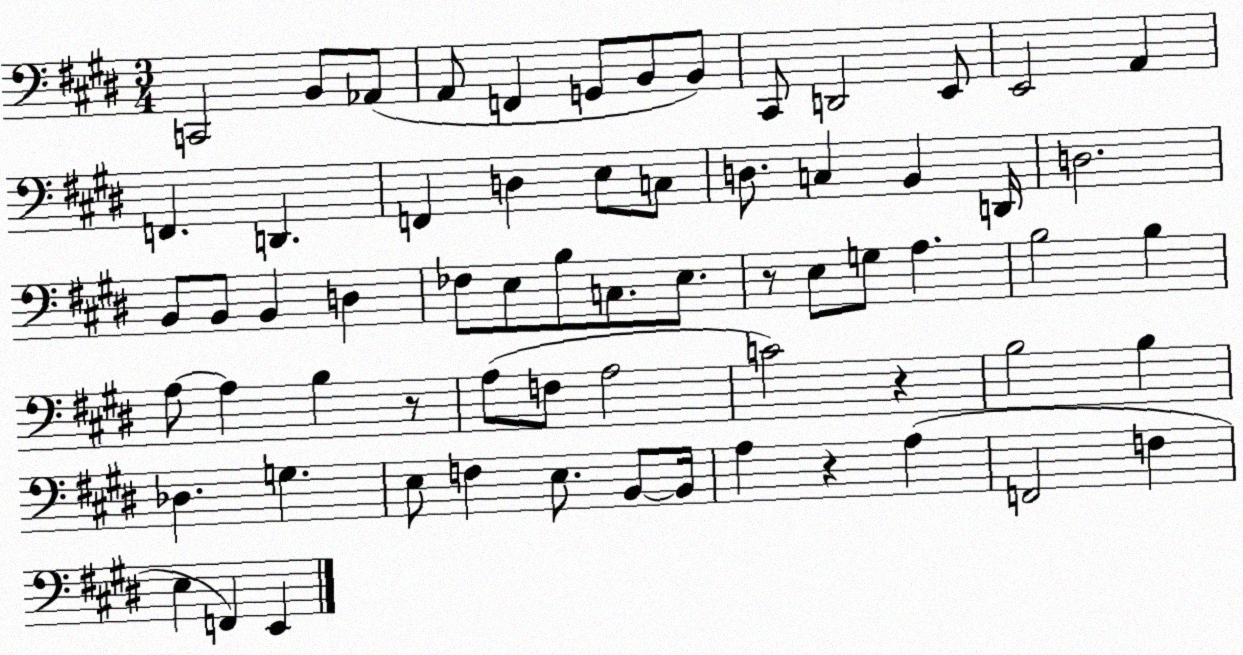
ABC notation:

X:1
T:
M:3/4
L:1/8
K:E clef=bass
=C,,4 B,, (_A,, | A,, =F,,2 =G,, B,, B,,) | C,, =D,,4 E,, | E,,4 A,,2 |
=F,,3 =D,,3 | =F,,2 =D,2 E, =C, | =D,3/2 =C,2 B,,2 =D,,/2 | =D,6 |
B,, B,, B,,2 =D,2 | _F, E, B, =C,3/2 E,3/2 | z E, =G, A,3 | B,4 B,2 |
A,- A,2 B,2 z | (A, =F, A,4 | =C4) z2 | B,4 B,2 |
_D,3 =G,3 | E, =F,2 E,3/2 B,,- B,,/2 | A,2 z2 (A,2 | =F,,4 =F,2 |
E,2 =F,,2) E,,2 |]